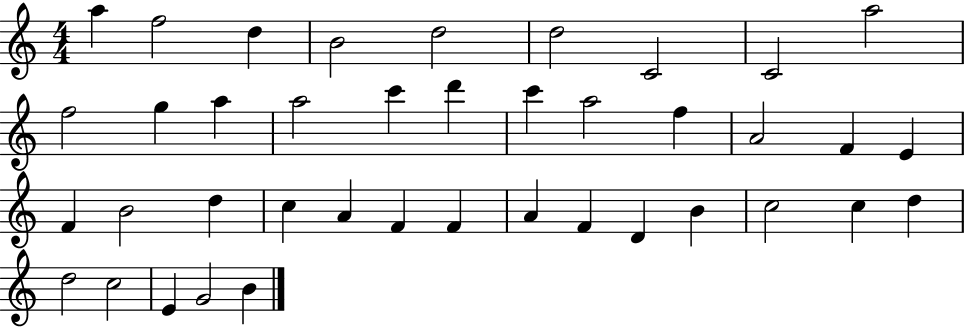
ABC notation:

X:1
T:
M:4/4
L:1/8
K:C
a2 f4 d2 | B4 d4 | d4 C4 | C4 a4 |
f4 g2 a2 | a4 c'2 d'2 | c'2 a4 f2 | A4 F2 E2 |
F2 B4 d2 | c2 A2 F2 F2 | A2 F2 D2 B2 | c4 c2 d2 |
d4 c4 | E2 G4 B2 |]